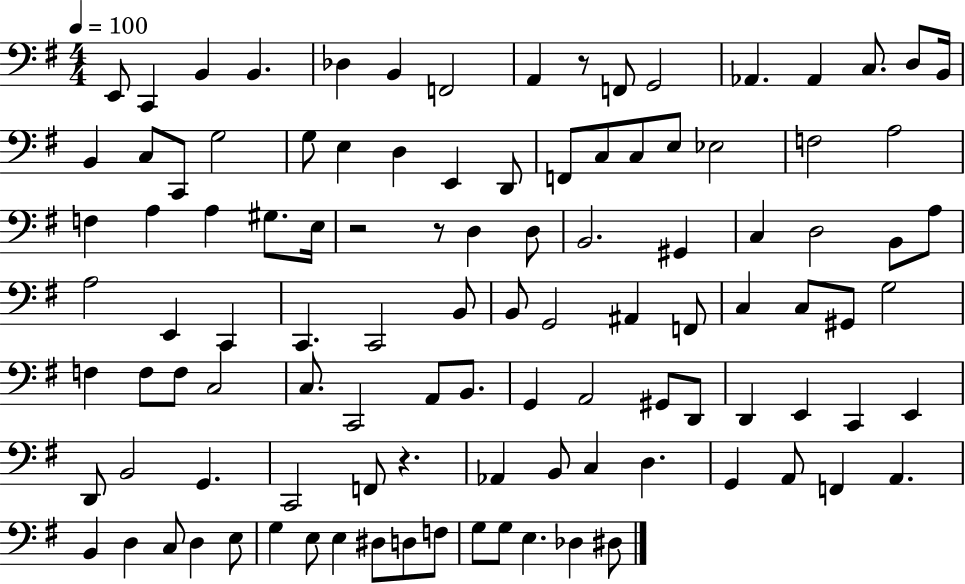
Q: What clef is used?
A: bass